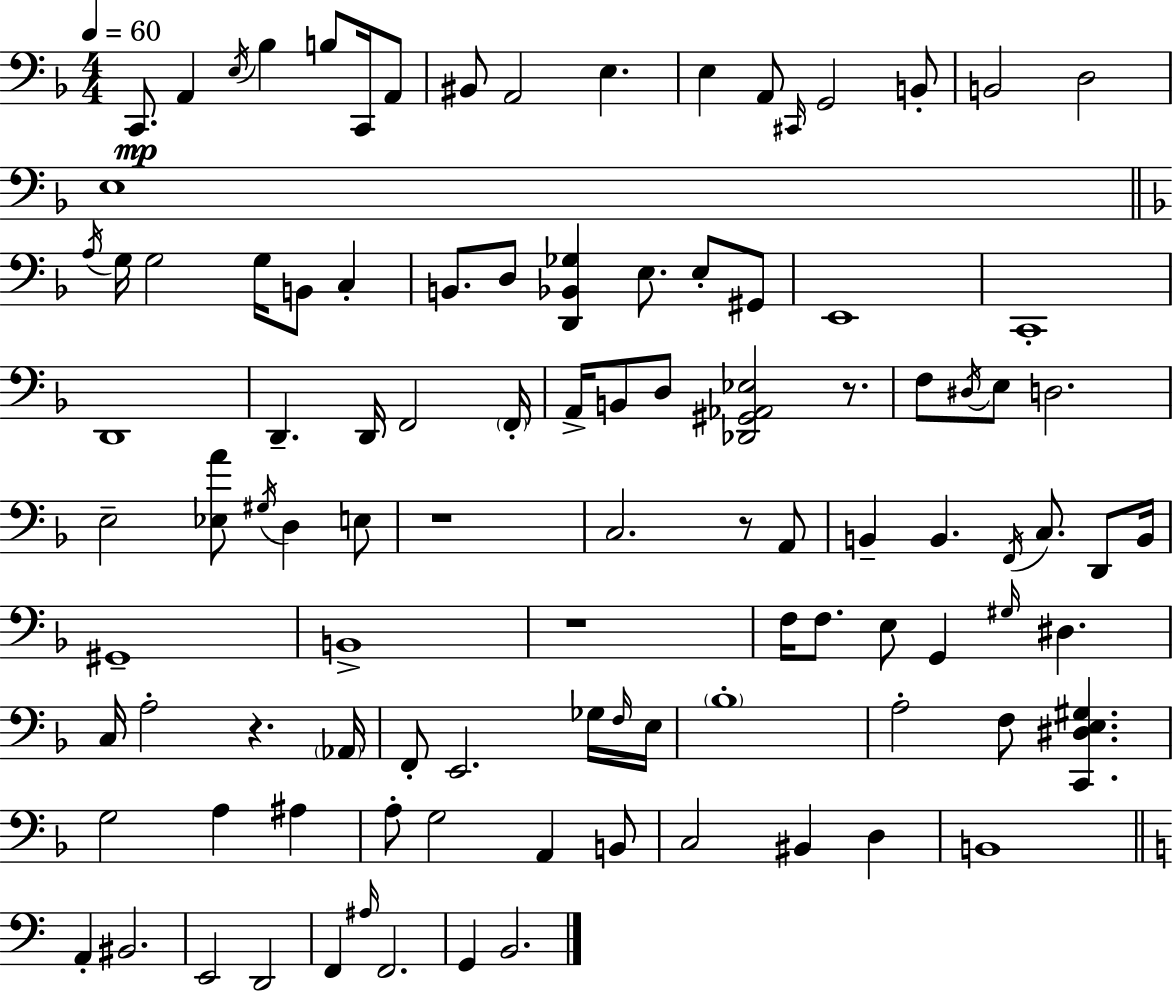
C2/e. A2/q {E3/s} Bb3/q B3/e C2/s A2/e B#2/e A2/h E3/q. E3/q A2/e {C#2/s} G2/h B2/e B2/h D3/h E3/w {A3/s} G3/s G3/h G3/s B2/e C3/q B2/e. D3/e [D2,Bb2,Gb3]/q E3/e. E3/e G#2/e E2/w C2/w D2/w D2/q. D2/s F2/h F2/s A2/s B2/e D3/e [Db2,G#2,Ab2,Eb3]/h R/e. F3/e {D#3/s} E3/e D3/h. E3/h [Eb3,A4]/e {G#3/s} D3/q E3/e R/w C3/h. R/e A2/e B2/q B2/q. {F2/s} C3/e. D2/e B2/s G#2/w B2/w R/w F3/s F3/e. E3/e G2/q {G#3/s} D#3/q. C3/s A3/h R/q. Ab2/s F2/e E2/h. Gb3/s {F3/s} E3/s Bb3/w A3/h F3/e [C2,D#3,E3,G#3]/q. G3/h A3/q A#3/q A3/e G3/h A2/q B2/e C3/h B#2/q D3/q B2/w A2/q B#2/h. E2/h D2/h F2/q {A#3/s} F2/h. G2/q B2/h.